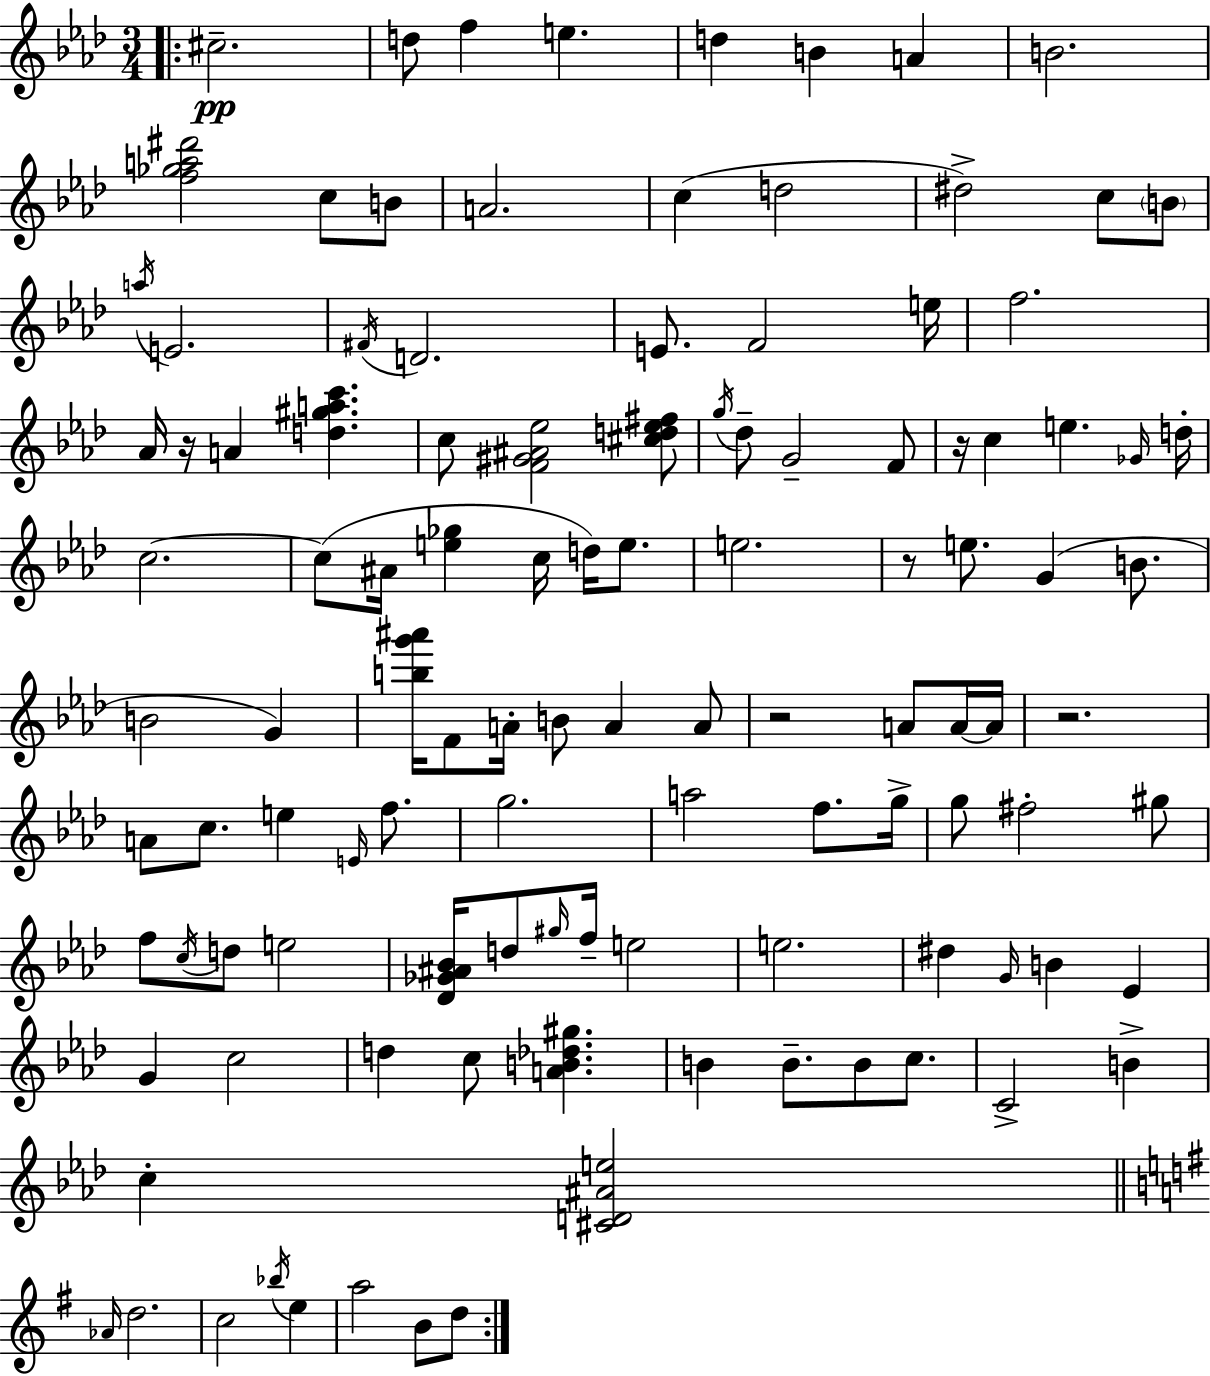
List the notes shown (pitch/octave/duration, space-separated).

C#5/h. D5/e F5/q E5/q. D5/q B4/q A4/q B4/h. [F5,Gb5,A5,D#6]/h C5/e B4/e A4/h. C5/q D5/h D#5/h C5/e B4/e {A5/s} E4/h. {F#4/s} D4/h. E4/e. F4/h E5/s F5/h. Ab4/s R/s A4/q [D5,G#5,A5,C6]/q. C5/e [F4,G#4,A#4,Eb5]/h [C#5,D5,Eb5,F#5]/e {G5/s} Db5/e G4/h F4/e R/s C5/q E5/q. {Gb4/s} D5/s C5/h. C5/e A#4/s [E5,Gb5]/q C5/s D5/s E5/e. E5/h. R/e E5/e. G4/q B4/e. B4/h G4/q [B5,G6,A#6]/s F4/e A4/s B4/e A4/q A4/e R/h A4/e A4/s A4/s R/h. A4/e C5/e. E5/q {E4/s} F5/e. G5/h. A5/h F5/e. G5/s G5/e F#5/h G#5/e F5/e {C5/s} D5/e E5/h [Db4,Gb4,A#4,Bb4]/s D5/e {G#5/s} F5/s E5/h E5/h. D#5/q {G4/s} B4/q Eb4/q G4/q C5/h D5/q C5/e [A4,B4,Db5,G#5]/q. B4/q B4/e. B4/e C5/e. C4/h B4/q C5/q [C#4,D4,A#4,E5]/h {Ab4/s} D5/h. C5/h {Bb5/s} E5/q A5/h B4/e D5/e